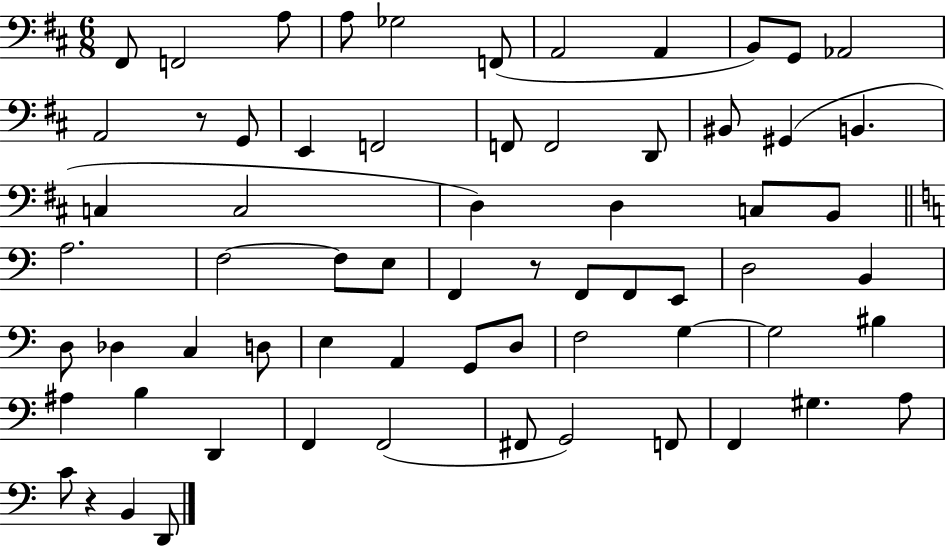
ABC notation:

X:1
T:
M:6/8
L:1/8
K:D clef=bass
F,, =F,,4 A, | A, _G,4 (=F,, | A,,4 A,,2 | B,,) G,, _A,,4 |
A,,4 z G,, | E,,2 =F,,4 | =F,, =F,,4 D,, | ^B,, (^G,,2 =B,,3 |
=C,2 =C,4 | D,2) D,2 =C, B,, ||
K:C clef=bass
A,6 | F,4- F, E, | F,,2 z F,, F,, E,, | D,4 B,,2 |
D, _D,2 C,2 =D, | E,2 A,,2 G,, D, | F,4 G,2- | G,4 ^B,2 |
^A,2 B,2 D,,2 | F,,2 (F,,4 | ^F,, G,,4) =F,, | F,,2 ^G,3 A, |
C z2 B,,2 D,, |]